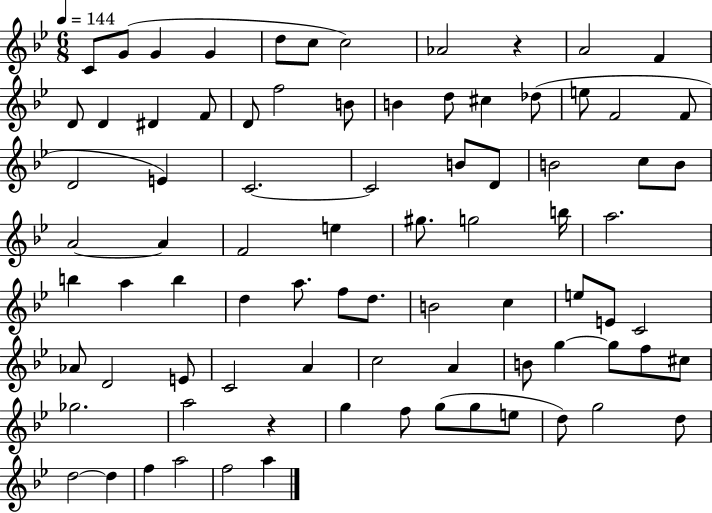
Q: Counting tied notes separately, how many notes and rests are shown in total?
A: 83